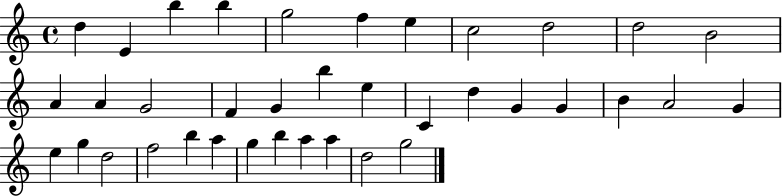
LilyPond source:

{
  \clef treble
  \time 4/4
  \defaultTimeSignature
  \key c \major
  d''4 e'4 b''4 b''4 | g''2 f''4 e''4 | c''2 d''2 | d''2 b'2 | \break a'4 a'4 g'2 | f'4 g'4 b''4 e''4 | c'4 d''4 g'4 g'4 | b'4 a'2 g'4 | \break e''4 g''4 d''2 | f''2 b''4 a''4 | g''4 b''4 a''4 a''4 | d''2 g''2 | \break \bar "|."
}